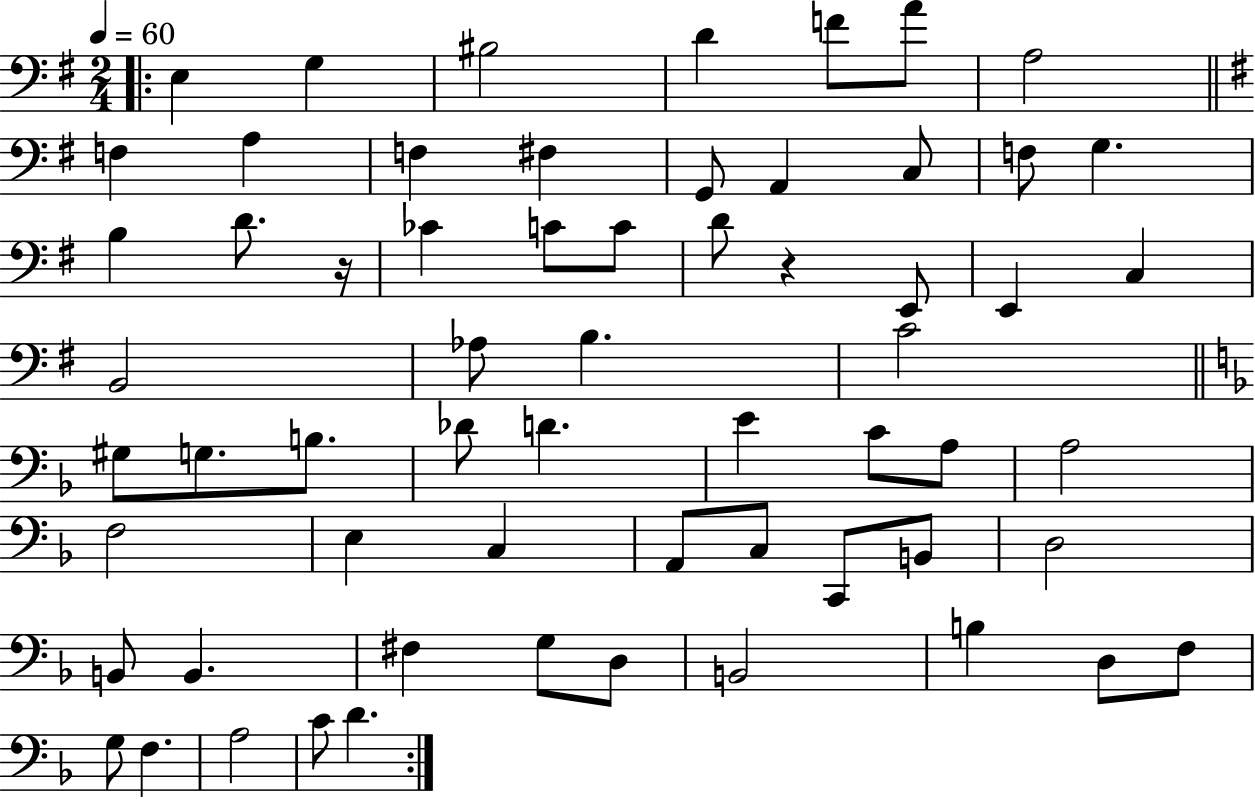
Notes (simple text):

E3/q G3/q B#3/h D4/q F4/e A4/e A3/h F3/q A3/q F3/q F#3/q G2/e A2/q C3/e F3/e G3/q. B3/q D4/e. R/s Cb4/q C4/e C4/e D4/e R/q E2/e E2/q C3/q B2/h Ab3/e B3/q. C4/h G#3/e G3/e. B3/e. Db4/e D4/q. E4/q C4/e A3/e A3/h F3/h E3/q C3/q A2/e C3/e C2/e B2/e D3/h B2/e B2/q. F#3/q G3/e D3/e B2/h B3/q D3/e F3/e G3/e F3/q. A3/h C4/e D4/q.